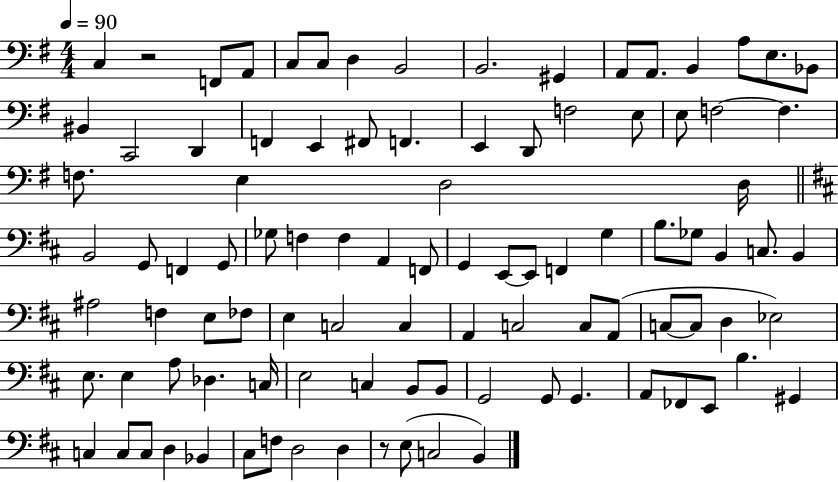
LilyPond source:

{
  \clef bass
  \numericTimeSignature
  \time 4/4
  \key g \major
  \tempo 4 = 90
  c4 r2 f,8 a,8 | c8 c8 d4 b,2 | b,2. gis,4 | a,8 a,8. b,4 a8 e8. bes,8 | \break bis,4 c,2 d,4 | f,4 e,4 fis,8 f,4. | e,4 d,8 f2 e8 | e8 f2~ f4. | \break f8. e4 d2 d16 | \bar "||" \break \key d \major b,2 g,8 f,4 g,8 | ges8 f4 f4 a,4 f,8 | g,4 e,8~ e,8 f,4 g4 | b8. ges8 b,4 c8. b,4 | \break ais2 f4 e8 fes8 | e4 c2 c4 | a,4 c2 c8 a,8( | c8~ c8 d4 ees2) | \break e8. e4 a8 des4. c16 | e2 c4 b,8 b,8 | g,2 g,8 g,4. | a,8 fes,8 e,8 b4. gis,4 | \break c4 c8 c8 d4 bes,4 | cis8 f8 d2 d4 | r8 e8( c2 b,4) | \bar "|."
}